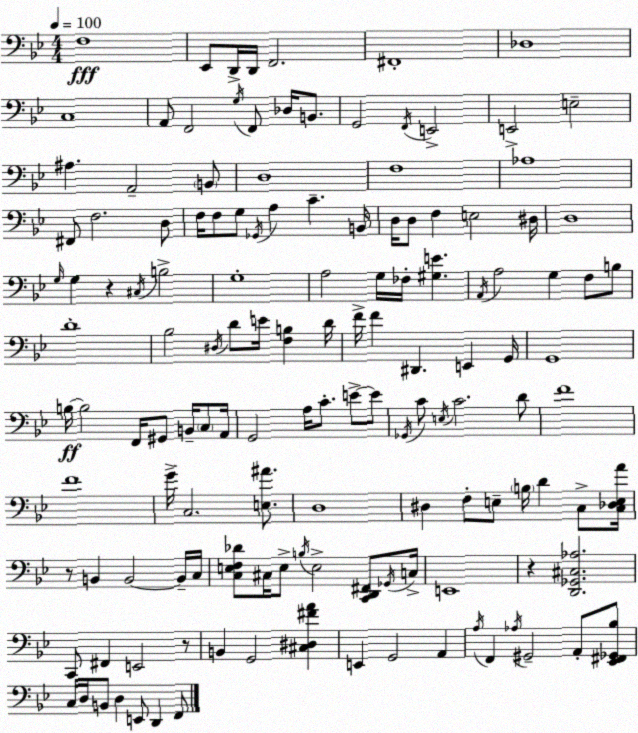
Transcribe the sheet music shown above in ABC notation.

X:1
T:
M:4/4
L:1/8
Q:1/4=100
K:Gm clef=bass
!fff!F,8 | E,, !accent!D,,/2 D,,/2 F,,6 | .^F,,8 | _D,8 |
C,8 | A,, F,,4 {/G,/2} F,, _D,/2 =B,,3/2 | G,,4 {/F,,/2} !accent!=E,,4 | !accent!=E,,4 !tenuto!=E,4 |
^A,3 !tenuto!=A,,4 =B,, | D,8 | F,8 | _A,8 |
^F,, =F,6 D, | F,/2 F, G, {/_G,,/2} A,2 !tenuto!C3 =B,,/2 | D,/2 D, F,2 =E,4 ^D,/2 | D,8 |
{G,/2} G,2 z2 {/^C,/2} !accent!=B,4 | .G,8 | A,4 G,/2 ._F,/2 [^G,=E]3 | {/A,,/2} A,4 G,2 F, =B, |
.D8 | B,4 {/^D,/2} =D =E/2 [F,=B,]2 =D/2 | !accent!F/2 F2 ^D,,3 =E,,2 G,,/2 | G,,8 |
!ff!=B,/2- =B,4 F,,/2 ^G,, !tenuto!=B,,/2 C, A,,/2 | G,,4 A,/2 .C3/2 !accent!=E- =E | {/_G,,/2} C {/=E,/2} C6 D | F8 |
F8 | !accent!G/2 C,6 [=E,^A]3/2 | D,8 | ^D,2 .F, !tenuto!=E, =B,/2 =D2 !accent!C, [C,_D,=E,A]/2 |
z =B,,2 =B,,4- !tenuto!=B,,/2 C,/2 | [C,=E,F,_D] ^C,/2 !accent!=E, {/=B,/2} !accent!=E,4 [=C,,=D,,^F,,] {/_G,,/2} !accent!=C,/2 | =E,,8 | z2 [D,,_G,,^C,_A,]6 |
C,, ^F,,2 =E,,4 z | =B,,2 G,,4 [^C,^D,^FA]2 | =E,,2 G,,4 A,,2 | {/A,/2} F,,2 {/_A,/2} !tenuto!^G,,4 .=A,, [E,,^F,,_G,,B,] |
C,/2 D,/2 =B,, D,2 =E,, D,,2 F,, |]